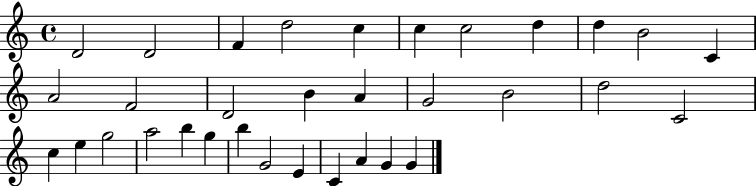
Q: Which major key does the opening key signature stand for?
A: C major